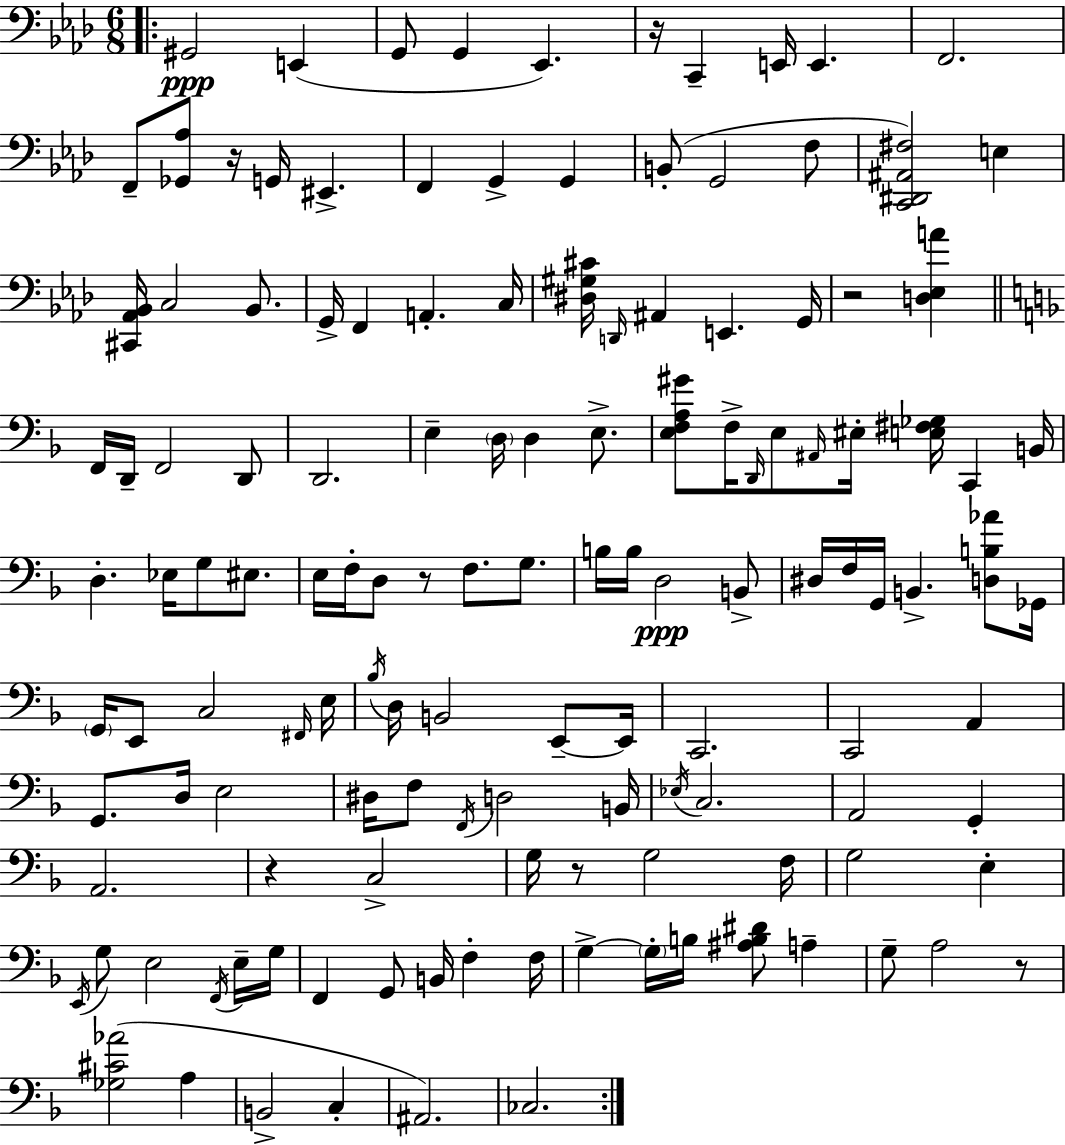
G#2/h E2/q G2/e G2/q Eb2/q. R/s C2/q E2/s E2/q. F2/h. F2/e [Gb2,Ab3]/e R/s G2/s E#2/q. F2/q G2/q G2/q B2/e G2/h F3/e [C2,D#2,A#2,F#3]/h E3/q [C#2,Ab2,Bb2]/s C3/h Bb2/e. G2/s F2/q A2/q. C3/s [D#3,G#3,C#4]/s {D2/s} A#2/q E2/q. G2/s R/h [D3,Eb3,A4]/q F2/s D2/s F2/h D2/e D2/h. E3/q D3/s D3/q E3/e. [E3,F3,A3,G#4]/e F3/s {D2/s} E3/e {A#2/s} E#3/s [E3,F#3,Gb3]/s C2/q B2/s D3/q. Eb3/s G3/e E#3/e. E3/s F3/s D3/e R/e F3/e. G3/e. B3/s B3/s D3/h B2/e D#3/s F3/s G2/s B2/q. [D3,B3,Ab4]/e Gb2/s G2/s E2/e C3/h {F#2/s} E3/s {Bb3/s} D3/s B2/h E2/e E2/s C2/h. C2/h A2/q G2/e. D3/s E3/h D#3/s F3/e {F2/s} D3/h B2/s {Eb3/s} C3/h. A2/h G2/q A2/h. R/q C3/h G3/s R/e G3/h F3/s G3/h E3/q {E2/s} G3/e E3/h {F2/s} E3/s G3/s F2/q G2/e B2/s F3/q F3/s G3/q G3/s B3/s [A#3,B3,D#4]/e A3/q G3/e A3/h R/e [Gb3,C#4,Ab4]/h A3/q B2/h C3/q A#2/h. Cb3/h.